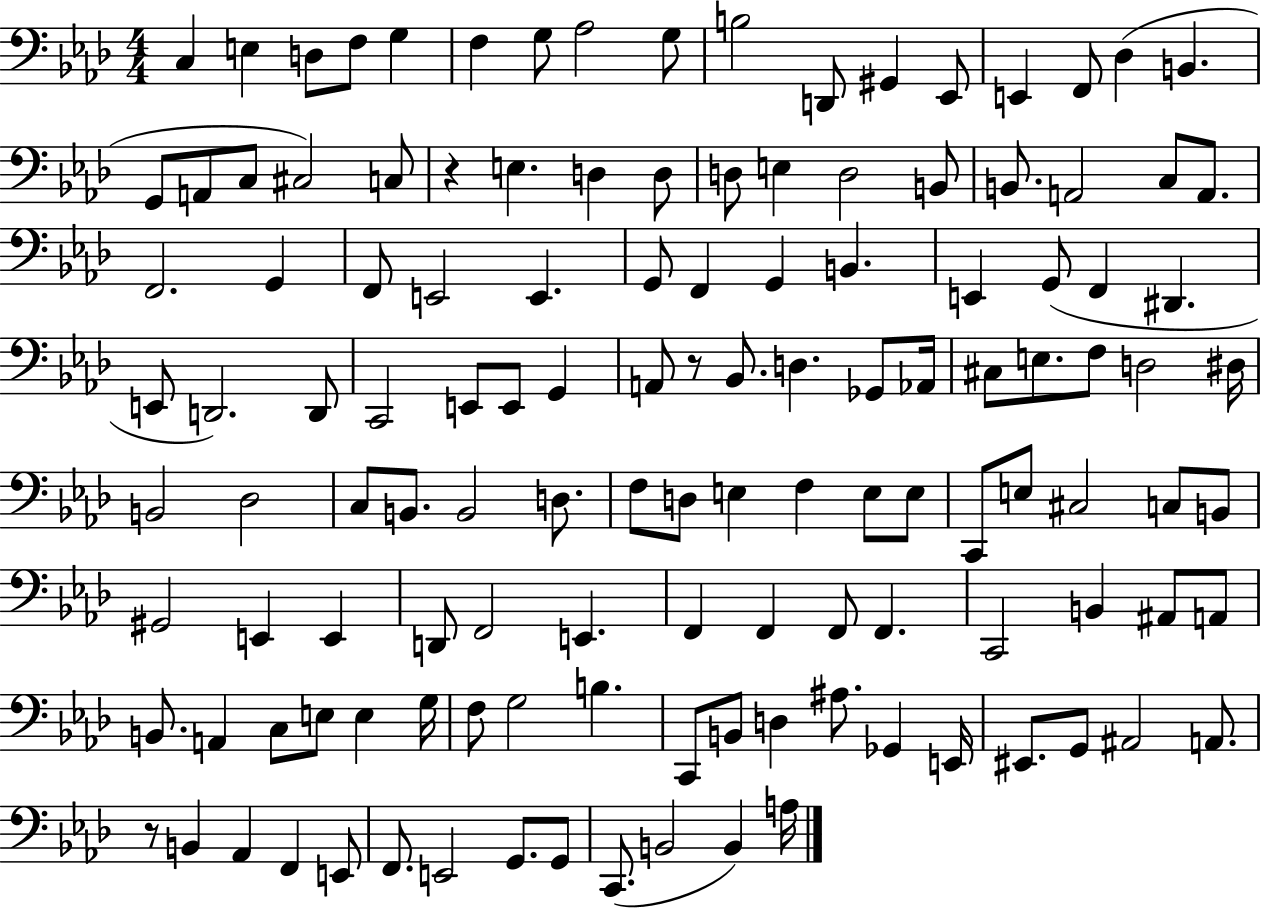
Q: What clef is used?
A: bass